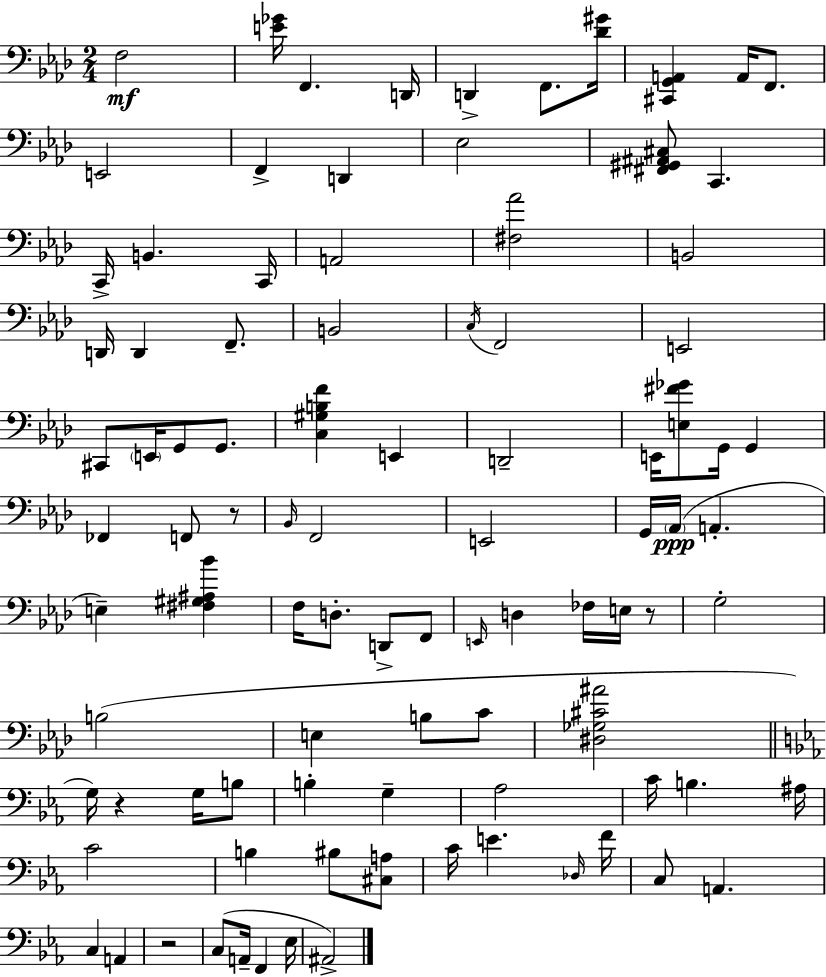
X:1
T:
M:2/4
L:1/8
K:Fm clef=bass
!mf!F,4 | [=E_G]/2 F,,3 =D,,/2 | !accent!=D,,2 F,,3/2 [_D^G]/2 | [^C,,G,,=A,,]2 =A,,/2 F,,3/2 |
=E,,4 | !accent!F,,2 =D,,2 | E,4 | [^F,,^G,,^A,,^C,] =C,,3 |
!accent!C,,/2 =B,,3 C,,/2 | =A,,4 | [^F,A]4 | =B,,4 |
=D,,/2 =D,,2 !tenuto!F,,3/2 | =B,,4 | {/C,/2} F,,4 | =E,,4 |
^C,, =E,,/2 G,, G,,3/2 | [C,^G,=B,F]2 =E,,2 | !tenuto!=D,,4 | =E,,/2 [=E,^F_G] =G,,/2 =G,,2 |
_F,,2 =F,, z | {B,,/2} F,,4 | =E,,4 | G,,/2 (!ppp!A,,/2 .=A,,3 |
!tenuto!=E,2) [^F,^G,^A,B]2 | F,/2 .=D,3/2 !accent!=D,, F,, | {=E,,/2} =D,2 _F,/2 =E,/2 z | .G,4 |
(=B,4 | =E,2 =B, C | [^D,_G,^C^A]4 ||
K:Eb clef=bass
G,/2) z2 G,/2 =B, | .=B,2 !tenuto!G,2 | A,4 | C/2 =B,3 ^A,/2 |
C4 | =B,2 ^B, [^C,=A,] | C/2 =E3 {_D,/2} F/2 | C, =A,,3 |
C,2 =A,,2 | z4 | (C, !tenuto!=A,,/2 F,,2 E,/2 | !accent!^A,,4) |]